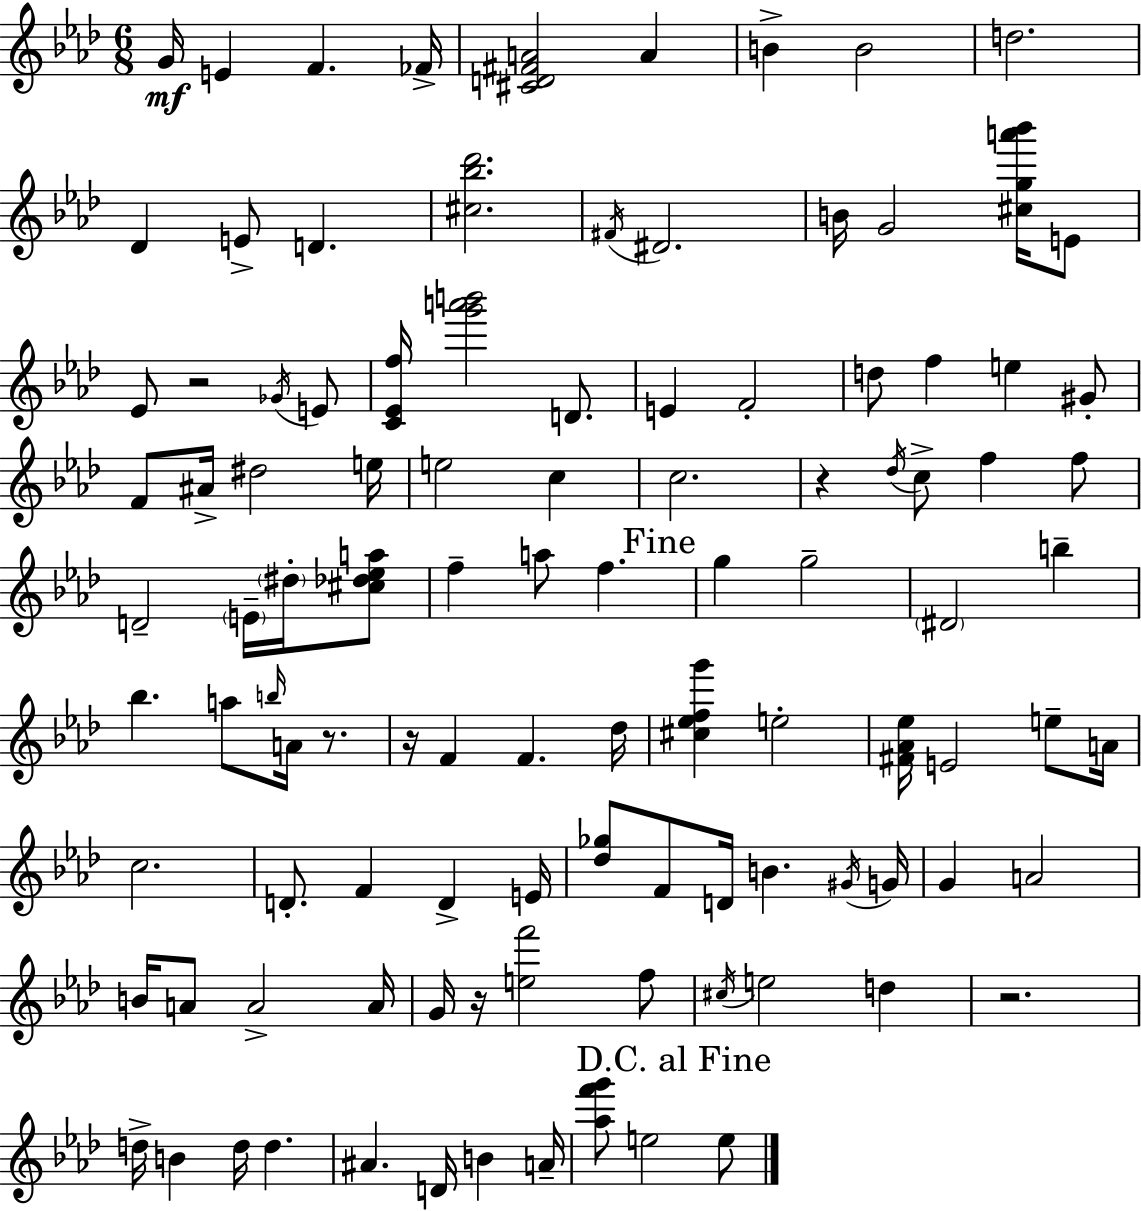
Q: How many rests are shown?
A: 6